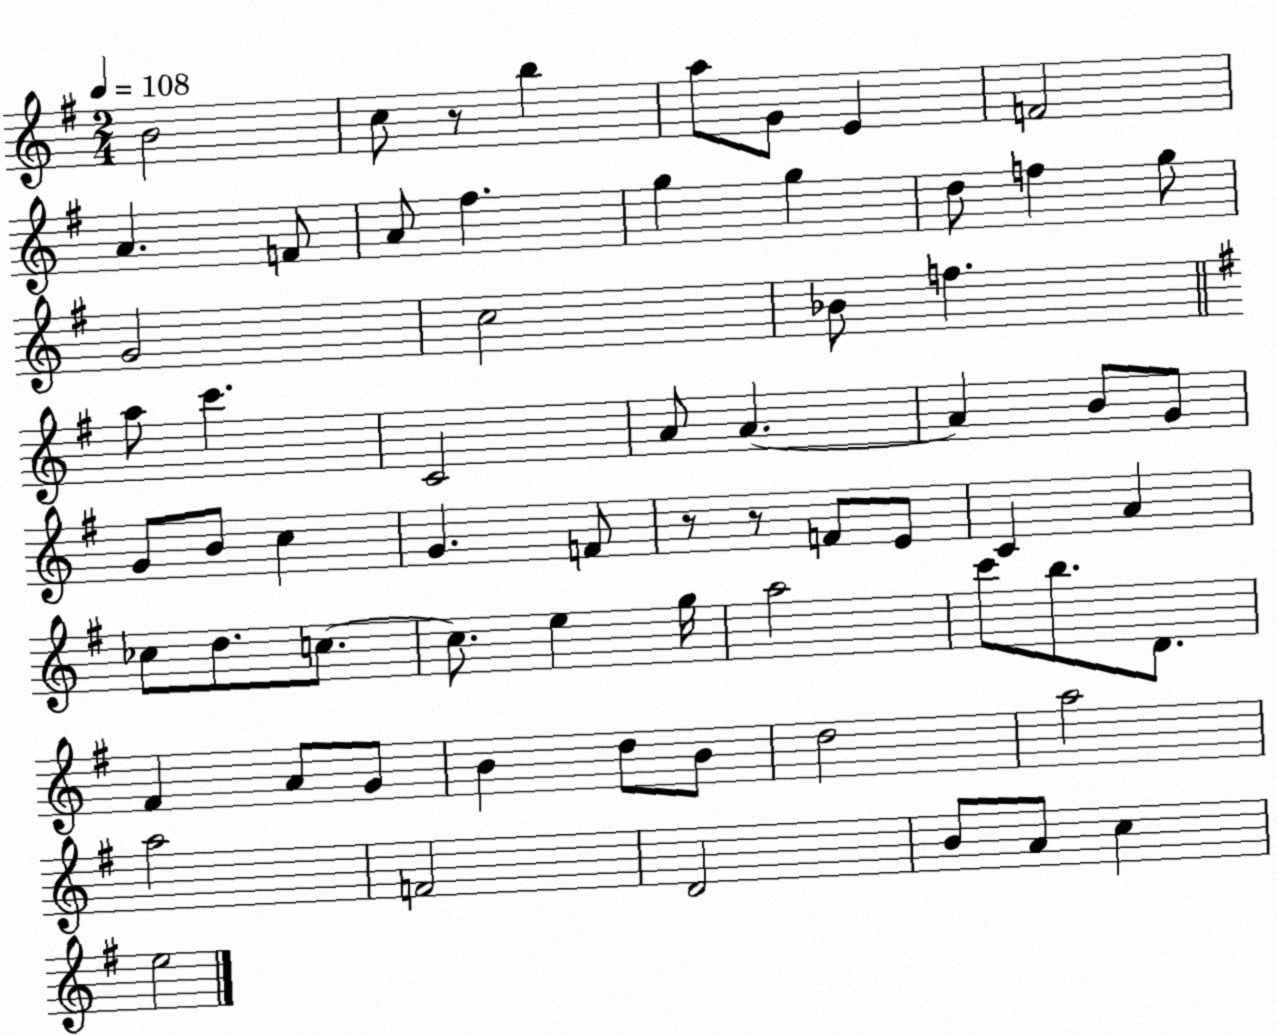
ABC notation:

X:1
T:
M:2/4
L:1/8
Q:1/4=108
K:G
B4 | c z b2 | a G E2 | =F4 |
A3 =F | A f3 | g2 g2 | d =f2 g |
G4 | c4 | _B =f3 ||
K:G
a c'3 | C4 | A A3- | A2 B G |
G B c2 | G3 =F | z z =F E | C2 A2 |
_c d3/2 =c3/2- | c3/2 e2 g/2 | a4 | c' b3/2 D3/2 |
F2 A G | B2 d B | d4 | a4 |
a4 | =F4 | D4 | B A c2 |
e4 |]